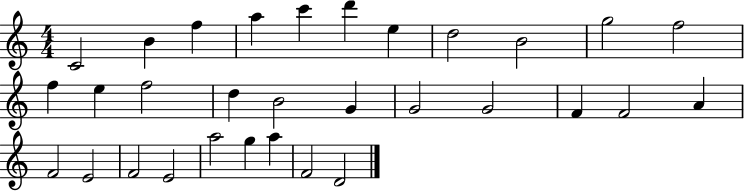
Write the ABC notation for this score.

X:1
T:
M:4/4
L:1/8
K:C
C4 B2 f2 | a2 c'2 d'2 e2 | d4 B4 | g4 f4 |
f2 e2 f4 | d2 B4 G2 | G4 G4 | F2 F4 A2 |
F4 E4 | F4 E4 | a4 g2 a2 | F4 D4 |]